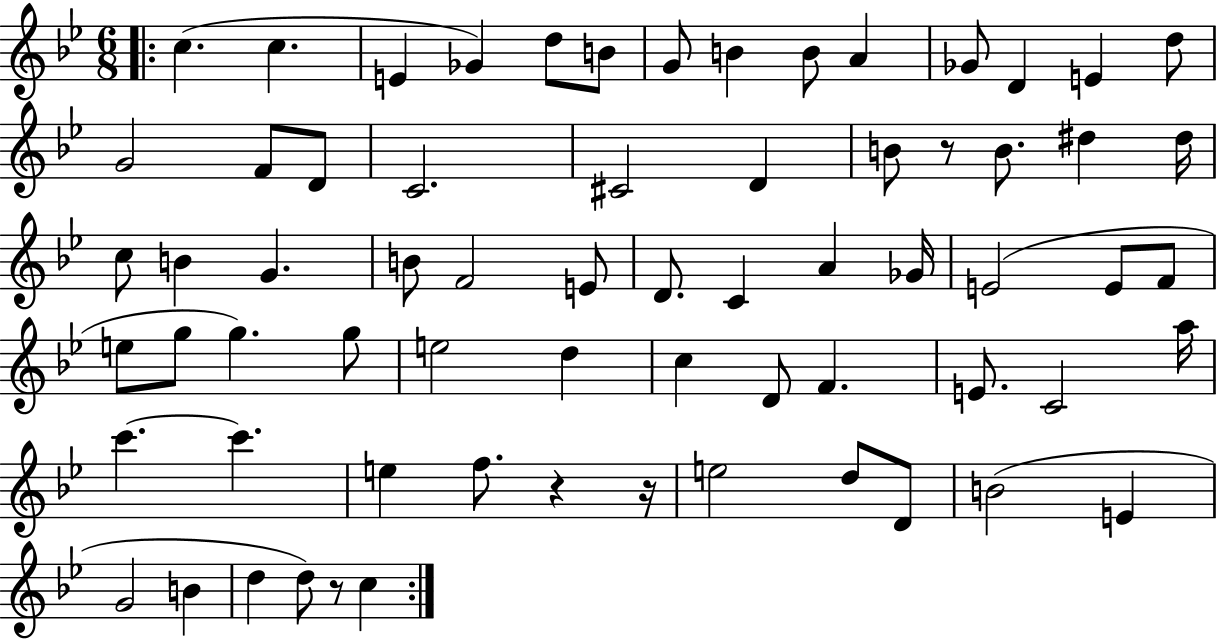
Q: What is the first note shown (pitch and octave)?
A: C5